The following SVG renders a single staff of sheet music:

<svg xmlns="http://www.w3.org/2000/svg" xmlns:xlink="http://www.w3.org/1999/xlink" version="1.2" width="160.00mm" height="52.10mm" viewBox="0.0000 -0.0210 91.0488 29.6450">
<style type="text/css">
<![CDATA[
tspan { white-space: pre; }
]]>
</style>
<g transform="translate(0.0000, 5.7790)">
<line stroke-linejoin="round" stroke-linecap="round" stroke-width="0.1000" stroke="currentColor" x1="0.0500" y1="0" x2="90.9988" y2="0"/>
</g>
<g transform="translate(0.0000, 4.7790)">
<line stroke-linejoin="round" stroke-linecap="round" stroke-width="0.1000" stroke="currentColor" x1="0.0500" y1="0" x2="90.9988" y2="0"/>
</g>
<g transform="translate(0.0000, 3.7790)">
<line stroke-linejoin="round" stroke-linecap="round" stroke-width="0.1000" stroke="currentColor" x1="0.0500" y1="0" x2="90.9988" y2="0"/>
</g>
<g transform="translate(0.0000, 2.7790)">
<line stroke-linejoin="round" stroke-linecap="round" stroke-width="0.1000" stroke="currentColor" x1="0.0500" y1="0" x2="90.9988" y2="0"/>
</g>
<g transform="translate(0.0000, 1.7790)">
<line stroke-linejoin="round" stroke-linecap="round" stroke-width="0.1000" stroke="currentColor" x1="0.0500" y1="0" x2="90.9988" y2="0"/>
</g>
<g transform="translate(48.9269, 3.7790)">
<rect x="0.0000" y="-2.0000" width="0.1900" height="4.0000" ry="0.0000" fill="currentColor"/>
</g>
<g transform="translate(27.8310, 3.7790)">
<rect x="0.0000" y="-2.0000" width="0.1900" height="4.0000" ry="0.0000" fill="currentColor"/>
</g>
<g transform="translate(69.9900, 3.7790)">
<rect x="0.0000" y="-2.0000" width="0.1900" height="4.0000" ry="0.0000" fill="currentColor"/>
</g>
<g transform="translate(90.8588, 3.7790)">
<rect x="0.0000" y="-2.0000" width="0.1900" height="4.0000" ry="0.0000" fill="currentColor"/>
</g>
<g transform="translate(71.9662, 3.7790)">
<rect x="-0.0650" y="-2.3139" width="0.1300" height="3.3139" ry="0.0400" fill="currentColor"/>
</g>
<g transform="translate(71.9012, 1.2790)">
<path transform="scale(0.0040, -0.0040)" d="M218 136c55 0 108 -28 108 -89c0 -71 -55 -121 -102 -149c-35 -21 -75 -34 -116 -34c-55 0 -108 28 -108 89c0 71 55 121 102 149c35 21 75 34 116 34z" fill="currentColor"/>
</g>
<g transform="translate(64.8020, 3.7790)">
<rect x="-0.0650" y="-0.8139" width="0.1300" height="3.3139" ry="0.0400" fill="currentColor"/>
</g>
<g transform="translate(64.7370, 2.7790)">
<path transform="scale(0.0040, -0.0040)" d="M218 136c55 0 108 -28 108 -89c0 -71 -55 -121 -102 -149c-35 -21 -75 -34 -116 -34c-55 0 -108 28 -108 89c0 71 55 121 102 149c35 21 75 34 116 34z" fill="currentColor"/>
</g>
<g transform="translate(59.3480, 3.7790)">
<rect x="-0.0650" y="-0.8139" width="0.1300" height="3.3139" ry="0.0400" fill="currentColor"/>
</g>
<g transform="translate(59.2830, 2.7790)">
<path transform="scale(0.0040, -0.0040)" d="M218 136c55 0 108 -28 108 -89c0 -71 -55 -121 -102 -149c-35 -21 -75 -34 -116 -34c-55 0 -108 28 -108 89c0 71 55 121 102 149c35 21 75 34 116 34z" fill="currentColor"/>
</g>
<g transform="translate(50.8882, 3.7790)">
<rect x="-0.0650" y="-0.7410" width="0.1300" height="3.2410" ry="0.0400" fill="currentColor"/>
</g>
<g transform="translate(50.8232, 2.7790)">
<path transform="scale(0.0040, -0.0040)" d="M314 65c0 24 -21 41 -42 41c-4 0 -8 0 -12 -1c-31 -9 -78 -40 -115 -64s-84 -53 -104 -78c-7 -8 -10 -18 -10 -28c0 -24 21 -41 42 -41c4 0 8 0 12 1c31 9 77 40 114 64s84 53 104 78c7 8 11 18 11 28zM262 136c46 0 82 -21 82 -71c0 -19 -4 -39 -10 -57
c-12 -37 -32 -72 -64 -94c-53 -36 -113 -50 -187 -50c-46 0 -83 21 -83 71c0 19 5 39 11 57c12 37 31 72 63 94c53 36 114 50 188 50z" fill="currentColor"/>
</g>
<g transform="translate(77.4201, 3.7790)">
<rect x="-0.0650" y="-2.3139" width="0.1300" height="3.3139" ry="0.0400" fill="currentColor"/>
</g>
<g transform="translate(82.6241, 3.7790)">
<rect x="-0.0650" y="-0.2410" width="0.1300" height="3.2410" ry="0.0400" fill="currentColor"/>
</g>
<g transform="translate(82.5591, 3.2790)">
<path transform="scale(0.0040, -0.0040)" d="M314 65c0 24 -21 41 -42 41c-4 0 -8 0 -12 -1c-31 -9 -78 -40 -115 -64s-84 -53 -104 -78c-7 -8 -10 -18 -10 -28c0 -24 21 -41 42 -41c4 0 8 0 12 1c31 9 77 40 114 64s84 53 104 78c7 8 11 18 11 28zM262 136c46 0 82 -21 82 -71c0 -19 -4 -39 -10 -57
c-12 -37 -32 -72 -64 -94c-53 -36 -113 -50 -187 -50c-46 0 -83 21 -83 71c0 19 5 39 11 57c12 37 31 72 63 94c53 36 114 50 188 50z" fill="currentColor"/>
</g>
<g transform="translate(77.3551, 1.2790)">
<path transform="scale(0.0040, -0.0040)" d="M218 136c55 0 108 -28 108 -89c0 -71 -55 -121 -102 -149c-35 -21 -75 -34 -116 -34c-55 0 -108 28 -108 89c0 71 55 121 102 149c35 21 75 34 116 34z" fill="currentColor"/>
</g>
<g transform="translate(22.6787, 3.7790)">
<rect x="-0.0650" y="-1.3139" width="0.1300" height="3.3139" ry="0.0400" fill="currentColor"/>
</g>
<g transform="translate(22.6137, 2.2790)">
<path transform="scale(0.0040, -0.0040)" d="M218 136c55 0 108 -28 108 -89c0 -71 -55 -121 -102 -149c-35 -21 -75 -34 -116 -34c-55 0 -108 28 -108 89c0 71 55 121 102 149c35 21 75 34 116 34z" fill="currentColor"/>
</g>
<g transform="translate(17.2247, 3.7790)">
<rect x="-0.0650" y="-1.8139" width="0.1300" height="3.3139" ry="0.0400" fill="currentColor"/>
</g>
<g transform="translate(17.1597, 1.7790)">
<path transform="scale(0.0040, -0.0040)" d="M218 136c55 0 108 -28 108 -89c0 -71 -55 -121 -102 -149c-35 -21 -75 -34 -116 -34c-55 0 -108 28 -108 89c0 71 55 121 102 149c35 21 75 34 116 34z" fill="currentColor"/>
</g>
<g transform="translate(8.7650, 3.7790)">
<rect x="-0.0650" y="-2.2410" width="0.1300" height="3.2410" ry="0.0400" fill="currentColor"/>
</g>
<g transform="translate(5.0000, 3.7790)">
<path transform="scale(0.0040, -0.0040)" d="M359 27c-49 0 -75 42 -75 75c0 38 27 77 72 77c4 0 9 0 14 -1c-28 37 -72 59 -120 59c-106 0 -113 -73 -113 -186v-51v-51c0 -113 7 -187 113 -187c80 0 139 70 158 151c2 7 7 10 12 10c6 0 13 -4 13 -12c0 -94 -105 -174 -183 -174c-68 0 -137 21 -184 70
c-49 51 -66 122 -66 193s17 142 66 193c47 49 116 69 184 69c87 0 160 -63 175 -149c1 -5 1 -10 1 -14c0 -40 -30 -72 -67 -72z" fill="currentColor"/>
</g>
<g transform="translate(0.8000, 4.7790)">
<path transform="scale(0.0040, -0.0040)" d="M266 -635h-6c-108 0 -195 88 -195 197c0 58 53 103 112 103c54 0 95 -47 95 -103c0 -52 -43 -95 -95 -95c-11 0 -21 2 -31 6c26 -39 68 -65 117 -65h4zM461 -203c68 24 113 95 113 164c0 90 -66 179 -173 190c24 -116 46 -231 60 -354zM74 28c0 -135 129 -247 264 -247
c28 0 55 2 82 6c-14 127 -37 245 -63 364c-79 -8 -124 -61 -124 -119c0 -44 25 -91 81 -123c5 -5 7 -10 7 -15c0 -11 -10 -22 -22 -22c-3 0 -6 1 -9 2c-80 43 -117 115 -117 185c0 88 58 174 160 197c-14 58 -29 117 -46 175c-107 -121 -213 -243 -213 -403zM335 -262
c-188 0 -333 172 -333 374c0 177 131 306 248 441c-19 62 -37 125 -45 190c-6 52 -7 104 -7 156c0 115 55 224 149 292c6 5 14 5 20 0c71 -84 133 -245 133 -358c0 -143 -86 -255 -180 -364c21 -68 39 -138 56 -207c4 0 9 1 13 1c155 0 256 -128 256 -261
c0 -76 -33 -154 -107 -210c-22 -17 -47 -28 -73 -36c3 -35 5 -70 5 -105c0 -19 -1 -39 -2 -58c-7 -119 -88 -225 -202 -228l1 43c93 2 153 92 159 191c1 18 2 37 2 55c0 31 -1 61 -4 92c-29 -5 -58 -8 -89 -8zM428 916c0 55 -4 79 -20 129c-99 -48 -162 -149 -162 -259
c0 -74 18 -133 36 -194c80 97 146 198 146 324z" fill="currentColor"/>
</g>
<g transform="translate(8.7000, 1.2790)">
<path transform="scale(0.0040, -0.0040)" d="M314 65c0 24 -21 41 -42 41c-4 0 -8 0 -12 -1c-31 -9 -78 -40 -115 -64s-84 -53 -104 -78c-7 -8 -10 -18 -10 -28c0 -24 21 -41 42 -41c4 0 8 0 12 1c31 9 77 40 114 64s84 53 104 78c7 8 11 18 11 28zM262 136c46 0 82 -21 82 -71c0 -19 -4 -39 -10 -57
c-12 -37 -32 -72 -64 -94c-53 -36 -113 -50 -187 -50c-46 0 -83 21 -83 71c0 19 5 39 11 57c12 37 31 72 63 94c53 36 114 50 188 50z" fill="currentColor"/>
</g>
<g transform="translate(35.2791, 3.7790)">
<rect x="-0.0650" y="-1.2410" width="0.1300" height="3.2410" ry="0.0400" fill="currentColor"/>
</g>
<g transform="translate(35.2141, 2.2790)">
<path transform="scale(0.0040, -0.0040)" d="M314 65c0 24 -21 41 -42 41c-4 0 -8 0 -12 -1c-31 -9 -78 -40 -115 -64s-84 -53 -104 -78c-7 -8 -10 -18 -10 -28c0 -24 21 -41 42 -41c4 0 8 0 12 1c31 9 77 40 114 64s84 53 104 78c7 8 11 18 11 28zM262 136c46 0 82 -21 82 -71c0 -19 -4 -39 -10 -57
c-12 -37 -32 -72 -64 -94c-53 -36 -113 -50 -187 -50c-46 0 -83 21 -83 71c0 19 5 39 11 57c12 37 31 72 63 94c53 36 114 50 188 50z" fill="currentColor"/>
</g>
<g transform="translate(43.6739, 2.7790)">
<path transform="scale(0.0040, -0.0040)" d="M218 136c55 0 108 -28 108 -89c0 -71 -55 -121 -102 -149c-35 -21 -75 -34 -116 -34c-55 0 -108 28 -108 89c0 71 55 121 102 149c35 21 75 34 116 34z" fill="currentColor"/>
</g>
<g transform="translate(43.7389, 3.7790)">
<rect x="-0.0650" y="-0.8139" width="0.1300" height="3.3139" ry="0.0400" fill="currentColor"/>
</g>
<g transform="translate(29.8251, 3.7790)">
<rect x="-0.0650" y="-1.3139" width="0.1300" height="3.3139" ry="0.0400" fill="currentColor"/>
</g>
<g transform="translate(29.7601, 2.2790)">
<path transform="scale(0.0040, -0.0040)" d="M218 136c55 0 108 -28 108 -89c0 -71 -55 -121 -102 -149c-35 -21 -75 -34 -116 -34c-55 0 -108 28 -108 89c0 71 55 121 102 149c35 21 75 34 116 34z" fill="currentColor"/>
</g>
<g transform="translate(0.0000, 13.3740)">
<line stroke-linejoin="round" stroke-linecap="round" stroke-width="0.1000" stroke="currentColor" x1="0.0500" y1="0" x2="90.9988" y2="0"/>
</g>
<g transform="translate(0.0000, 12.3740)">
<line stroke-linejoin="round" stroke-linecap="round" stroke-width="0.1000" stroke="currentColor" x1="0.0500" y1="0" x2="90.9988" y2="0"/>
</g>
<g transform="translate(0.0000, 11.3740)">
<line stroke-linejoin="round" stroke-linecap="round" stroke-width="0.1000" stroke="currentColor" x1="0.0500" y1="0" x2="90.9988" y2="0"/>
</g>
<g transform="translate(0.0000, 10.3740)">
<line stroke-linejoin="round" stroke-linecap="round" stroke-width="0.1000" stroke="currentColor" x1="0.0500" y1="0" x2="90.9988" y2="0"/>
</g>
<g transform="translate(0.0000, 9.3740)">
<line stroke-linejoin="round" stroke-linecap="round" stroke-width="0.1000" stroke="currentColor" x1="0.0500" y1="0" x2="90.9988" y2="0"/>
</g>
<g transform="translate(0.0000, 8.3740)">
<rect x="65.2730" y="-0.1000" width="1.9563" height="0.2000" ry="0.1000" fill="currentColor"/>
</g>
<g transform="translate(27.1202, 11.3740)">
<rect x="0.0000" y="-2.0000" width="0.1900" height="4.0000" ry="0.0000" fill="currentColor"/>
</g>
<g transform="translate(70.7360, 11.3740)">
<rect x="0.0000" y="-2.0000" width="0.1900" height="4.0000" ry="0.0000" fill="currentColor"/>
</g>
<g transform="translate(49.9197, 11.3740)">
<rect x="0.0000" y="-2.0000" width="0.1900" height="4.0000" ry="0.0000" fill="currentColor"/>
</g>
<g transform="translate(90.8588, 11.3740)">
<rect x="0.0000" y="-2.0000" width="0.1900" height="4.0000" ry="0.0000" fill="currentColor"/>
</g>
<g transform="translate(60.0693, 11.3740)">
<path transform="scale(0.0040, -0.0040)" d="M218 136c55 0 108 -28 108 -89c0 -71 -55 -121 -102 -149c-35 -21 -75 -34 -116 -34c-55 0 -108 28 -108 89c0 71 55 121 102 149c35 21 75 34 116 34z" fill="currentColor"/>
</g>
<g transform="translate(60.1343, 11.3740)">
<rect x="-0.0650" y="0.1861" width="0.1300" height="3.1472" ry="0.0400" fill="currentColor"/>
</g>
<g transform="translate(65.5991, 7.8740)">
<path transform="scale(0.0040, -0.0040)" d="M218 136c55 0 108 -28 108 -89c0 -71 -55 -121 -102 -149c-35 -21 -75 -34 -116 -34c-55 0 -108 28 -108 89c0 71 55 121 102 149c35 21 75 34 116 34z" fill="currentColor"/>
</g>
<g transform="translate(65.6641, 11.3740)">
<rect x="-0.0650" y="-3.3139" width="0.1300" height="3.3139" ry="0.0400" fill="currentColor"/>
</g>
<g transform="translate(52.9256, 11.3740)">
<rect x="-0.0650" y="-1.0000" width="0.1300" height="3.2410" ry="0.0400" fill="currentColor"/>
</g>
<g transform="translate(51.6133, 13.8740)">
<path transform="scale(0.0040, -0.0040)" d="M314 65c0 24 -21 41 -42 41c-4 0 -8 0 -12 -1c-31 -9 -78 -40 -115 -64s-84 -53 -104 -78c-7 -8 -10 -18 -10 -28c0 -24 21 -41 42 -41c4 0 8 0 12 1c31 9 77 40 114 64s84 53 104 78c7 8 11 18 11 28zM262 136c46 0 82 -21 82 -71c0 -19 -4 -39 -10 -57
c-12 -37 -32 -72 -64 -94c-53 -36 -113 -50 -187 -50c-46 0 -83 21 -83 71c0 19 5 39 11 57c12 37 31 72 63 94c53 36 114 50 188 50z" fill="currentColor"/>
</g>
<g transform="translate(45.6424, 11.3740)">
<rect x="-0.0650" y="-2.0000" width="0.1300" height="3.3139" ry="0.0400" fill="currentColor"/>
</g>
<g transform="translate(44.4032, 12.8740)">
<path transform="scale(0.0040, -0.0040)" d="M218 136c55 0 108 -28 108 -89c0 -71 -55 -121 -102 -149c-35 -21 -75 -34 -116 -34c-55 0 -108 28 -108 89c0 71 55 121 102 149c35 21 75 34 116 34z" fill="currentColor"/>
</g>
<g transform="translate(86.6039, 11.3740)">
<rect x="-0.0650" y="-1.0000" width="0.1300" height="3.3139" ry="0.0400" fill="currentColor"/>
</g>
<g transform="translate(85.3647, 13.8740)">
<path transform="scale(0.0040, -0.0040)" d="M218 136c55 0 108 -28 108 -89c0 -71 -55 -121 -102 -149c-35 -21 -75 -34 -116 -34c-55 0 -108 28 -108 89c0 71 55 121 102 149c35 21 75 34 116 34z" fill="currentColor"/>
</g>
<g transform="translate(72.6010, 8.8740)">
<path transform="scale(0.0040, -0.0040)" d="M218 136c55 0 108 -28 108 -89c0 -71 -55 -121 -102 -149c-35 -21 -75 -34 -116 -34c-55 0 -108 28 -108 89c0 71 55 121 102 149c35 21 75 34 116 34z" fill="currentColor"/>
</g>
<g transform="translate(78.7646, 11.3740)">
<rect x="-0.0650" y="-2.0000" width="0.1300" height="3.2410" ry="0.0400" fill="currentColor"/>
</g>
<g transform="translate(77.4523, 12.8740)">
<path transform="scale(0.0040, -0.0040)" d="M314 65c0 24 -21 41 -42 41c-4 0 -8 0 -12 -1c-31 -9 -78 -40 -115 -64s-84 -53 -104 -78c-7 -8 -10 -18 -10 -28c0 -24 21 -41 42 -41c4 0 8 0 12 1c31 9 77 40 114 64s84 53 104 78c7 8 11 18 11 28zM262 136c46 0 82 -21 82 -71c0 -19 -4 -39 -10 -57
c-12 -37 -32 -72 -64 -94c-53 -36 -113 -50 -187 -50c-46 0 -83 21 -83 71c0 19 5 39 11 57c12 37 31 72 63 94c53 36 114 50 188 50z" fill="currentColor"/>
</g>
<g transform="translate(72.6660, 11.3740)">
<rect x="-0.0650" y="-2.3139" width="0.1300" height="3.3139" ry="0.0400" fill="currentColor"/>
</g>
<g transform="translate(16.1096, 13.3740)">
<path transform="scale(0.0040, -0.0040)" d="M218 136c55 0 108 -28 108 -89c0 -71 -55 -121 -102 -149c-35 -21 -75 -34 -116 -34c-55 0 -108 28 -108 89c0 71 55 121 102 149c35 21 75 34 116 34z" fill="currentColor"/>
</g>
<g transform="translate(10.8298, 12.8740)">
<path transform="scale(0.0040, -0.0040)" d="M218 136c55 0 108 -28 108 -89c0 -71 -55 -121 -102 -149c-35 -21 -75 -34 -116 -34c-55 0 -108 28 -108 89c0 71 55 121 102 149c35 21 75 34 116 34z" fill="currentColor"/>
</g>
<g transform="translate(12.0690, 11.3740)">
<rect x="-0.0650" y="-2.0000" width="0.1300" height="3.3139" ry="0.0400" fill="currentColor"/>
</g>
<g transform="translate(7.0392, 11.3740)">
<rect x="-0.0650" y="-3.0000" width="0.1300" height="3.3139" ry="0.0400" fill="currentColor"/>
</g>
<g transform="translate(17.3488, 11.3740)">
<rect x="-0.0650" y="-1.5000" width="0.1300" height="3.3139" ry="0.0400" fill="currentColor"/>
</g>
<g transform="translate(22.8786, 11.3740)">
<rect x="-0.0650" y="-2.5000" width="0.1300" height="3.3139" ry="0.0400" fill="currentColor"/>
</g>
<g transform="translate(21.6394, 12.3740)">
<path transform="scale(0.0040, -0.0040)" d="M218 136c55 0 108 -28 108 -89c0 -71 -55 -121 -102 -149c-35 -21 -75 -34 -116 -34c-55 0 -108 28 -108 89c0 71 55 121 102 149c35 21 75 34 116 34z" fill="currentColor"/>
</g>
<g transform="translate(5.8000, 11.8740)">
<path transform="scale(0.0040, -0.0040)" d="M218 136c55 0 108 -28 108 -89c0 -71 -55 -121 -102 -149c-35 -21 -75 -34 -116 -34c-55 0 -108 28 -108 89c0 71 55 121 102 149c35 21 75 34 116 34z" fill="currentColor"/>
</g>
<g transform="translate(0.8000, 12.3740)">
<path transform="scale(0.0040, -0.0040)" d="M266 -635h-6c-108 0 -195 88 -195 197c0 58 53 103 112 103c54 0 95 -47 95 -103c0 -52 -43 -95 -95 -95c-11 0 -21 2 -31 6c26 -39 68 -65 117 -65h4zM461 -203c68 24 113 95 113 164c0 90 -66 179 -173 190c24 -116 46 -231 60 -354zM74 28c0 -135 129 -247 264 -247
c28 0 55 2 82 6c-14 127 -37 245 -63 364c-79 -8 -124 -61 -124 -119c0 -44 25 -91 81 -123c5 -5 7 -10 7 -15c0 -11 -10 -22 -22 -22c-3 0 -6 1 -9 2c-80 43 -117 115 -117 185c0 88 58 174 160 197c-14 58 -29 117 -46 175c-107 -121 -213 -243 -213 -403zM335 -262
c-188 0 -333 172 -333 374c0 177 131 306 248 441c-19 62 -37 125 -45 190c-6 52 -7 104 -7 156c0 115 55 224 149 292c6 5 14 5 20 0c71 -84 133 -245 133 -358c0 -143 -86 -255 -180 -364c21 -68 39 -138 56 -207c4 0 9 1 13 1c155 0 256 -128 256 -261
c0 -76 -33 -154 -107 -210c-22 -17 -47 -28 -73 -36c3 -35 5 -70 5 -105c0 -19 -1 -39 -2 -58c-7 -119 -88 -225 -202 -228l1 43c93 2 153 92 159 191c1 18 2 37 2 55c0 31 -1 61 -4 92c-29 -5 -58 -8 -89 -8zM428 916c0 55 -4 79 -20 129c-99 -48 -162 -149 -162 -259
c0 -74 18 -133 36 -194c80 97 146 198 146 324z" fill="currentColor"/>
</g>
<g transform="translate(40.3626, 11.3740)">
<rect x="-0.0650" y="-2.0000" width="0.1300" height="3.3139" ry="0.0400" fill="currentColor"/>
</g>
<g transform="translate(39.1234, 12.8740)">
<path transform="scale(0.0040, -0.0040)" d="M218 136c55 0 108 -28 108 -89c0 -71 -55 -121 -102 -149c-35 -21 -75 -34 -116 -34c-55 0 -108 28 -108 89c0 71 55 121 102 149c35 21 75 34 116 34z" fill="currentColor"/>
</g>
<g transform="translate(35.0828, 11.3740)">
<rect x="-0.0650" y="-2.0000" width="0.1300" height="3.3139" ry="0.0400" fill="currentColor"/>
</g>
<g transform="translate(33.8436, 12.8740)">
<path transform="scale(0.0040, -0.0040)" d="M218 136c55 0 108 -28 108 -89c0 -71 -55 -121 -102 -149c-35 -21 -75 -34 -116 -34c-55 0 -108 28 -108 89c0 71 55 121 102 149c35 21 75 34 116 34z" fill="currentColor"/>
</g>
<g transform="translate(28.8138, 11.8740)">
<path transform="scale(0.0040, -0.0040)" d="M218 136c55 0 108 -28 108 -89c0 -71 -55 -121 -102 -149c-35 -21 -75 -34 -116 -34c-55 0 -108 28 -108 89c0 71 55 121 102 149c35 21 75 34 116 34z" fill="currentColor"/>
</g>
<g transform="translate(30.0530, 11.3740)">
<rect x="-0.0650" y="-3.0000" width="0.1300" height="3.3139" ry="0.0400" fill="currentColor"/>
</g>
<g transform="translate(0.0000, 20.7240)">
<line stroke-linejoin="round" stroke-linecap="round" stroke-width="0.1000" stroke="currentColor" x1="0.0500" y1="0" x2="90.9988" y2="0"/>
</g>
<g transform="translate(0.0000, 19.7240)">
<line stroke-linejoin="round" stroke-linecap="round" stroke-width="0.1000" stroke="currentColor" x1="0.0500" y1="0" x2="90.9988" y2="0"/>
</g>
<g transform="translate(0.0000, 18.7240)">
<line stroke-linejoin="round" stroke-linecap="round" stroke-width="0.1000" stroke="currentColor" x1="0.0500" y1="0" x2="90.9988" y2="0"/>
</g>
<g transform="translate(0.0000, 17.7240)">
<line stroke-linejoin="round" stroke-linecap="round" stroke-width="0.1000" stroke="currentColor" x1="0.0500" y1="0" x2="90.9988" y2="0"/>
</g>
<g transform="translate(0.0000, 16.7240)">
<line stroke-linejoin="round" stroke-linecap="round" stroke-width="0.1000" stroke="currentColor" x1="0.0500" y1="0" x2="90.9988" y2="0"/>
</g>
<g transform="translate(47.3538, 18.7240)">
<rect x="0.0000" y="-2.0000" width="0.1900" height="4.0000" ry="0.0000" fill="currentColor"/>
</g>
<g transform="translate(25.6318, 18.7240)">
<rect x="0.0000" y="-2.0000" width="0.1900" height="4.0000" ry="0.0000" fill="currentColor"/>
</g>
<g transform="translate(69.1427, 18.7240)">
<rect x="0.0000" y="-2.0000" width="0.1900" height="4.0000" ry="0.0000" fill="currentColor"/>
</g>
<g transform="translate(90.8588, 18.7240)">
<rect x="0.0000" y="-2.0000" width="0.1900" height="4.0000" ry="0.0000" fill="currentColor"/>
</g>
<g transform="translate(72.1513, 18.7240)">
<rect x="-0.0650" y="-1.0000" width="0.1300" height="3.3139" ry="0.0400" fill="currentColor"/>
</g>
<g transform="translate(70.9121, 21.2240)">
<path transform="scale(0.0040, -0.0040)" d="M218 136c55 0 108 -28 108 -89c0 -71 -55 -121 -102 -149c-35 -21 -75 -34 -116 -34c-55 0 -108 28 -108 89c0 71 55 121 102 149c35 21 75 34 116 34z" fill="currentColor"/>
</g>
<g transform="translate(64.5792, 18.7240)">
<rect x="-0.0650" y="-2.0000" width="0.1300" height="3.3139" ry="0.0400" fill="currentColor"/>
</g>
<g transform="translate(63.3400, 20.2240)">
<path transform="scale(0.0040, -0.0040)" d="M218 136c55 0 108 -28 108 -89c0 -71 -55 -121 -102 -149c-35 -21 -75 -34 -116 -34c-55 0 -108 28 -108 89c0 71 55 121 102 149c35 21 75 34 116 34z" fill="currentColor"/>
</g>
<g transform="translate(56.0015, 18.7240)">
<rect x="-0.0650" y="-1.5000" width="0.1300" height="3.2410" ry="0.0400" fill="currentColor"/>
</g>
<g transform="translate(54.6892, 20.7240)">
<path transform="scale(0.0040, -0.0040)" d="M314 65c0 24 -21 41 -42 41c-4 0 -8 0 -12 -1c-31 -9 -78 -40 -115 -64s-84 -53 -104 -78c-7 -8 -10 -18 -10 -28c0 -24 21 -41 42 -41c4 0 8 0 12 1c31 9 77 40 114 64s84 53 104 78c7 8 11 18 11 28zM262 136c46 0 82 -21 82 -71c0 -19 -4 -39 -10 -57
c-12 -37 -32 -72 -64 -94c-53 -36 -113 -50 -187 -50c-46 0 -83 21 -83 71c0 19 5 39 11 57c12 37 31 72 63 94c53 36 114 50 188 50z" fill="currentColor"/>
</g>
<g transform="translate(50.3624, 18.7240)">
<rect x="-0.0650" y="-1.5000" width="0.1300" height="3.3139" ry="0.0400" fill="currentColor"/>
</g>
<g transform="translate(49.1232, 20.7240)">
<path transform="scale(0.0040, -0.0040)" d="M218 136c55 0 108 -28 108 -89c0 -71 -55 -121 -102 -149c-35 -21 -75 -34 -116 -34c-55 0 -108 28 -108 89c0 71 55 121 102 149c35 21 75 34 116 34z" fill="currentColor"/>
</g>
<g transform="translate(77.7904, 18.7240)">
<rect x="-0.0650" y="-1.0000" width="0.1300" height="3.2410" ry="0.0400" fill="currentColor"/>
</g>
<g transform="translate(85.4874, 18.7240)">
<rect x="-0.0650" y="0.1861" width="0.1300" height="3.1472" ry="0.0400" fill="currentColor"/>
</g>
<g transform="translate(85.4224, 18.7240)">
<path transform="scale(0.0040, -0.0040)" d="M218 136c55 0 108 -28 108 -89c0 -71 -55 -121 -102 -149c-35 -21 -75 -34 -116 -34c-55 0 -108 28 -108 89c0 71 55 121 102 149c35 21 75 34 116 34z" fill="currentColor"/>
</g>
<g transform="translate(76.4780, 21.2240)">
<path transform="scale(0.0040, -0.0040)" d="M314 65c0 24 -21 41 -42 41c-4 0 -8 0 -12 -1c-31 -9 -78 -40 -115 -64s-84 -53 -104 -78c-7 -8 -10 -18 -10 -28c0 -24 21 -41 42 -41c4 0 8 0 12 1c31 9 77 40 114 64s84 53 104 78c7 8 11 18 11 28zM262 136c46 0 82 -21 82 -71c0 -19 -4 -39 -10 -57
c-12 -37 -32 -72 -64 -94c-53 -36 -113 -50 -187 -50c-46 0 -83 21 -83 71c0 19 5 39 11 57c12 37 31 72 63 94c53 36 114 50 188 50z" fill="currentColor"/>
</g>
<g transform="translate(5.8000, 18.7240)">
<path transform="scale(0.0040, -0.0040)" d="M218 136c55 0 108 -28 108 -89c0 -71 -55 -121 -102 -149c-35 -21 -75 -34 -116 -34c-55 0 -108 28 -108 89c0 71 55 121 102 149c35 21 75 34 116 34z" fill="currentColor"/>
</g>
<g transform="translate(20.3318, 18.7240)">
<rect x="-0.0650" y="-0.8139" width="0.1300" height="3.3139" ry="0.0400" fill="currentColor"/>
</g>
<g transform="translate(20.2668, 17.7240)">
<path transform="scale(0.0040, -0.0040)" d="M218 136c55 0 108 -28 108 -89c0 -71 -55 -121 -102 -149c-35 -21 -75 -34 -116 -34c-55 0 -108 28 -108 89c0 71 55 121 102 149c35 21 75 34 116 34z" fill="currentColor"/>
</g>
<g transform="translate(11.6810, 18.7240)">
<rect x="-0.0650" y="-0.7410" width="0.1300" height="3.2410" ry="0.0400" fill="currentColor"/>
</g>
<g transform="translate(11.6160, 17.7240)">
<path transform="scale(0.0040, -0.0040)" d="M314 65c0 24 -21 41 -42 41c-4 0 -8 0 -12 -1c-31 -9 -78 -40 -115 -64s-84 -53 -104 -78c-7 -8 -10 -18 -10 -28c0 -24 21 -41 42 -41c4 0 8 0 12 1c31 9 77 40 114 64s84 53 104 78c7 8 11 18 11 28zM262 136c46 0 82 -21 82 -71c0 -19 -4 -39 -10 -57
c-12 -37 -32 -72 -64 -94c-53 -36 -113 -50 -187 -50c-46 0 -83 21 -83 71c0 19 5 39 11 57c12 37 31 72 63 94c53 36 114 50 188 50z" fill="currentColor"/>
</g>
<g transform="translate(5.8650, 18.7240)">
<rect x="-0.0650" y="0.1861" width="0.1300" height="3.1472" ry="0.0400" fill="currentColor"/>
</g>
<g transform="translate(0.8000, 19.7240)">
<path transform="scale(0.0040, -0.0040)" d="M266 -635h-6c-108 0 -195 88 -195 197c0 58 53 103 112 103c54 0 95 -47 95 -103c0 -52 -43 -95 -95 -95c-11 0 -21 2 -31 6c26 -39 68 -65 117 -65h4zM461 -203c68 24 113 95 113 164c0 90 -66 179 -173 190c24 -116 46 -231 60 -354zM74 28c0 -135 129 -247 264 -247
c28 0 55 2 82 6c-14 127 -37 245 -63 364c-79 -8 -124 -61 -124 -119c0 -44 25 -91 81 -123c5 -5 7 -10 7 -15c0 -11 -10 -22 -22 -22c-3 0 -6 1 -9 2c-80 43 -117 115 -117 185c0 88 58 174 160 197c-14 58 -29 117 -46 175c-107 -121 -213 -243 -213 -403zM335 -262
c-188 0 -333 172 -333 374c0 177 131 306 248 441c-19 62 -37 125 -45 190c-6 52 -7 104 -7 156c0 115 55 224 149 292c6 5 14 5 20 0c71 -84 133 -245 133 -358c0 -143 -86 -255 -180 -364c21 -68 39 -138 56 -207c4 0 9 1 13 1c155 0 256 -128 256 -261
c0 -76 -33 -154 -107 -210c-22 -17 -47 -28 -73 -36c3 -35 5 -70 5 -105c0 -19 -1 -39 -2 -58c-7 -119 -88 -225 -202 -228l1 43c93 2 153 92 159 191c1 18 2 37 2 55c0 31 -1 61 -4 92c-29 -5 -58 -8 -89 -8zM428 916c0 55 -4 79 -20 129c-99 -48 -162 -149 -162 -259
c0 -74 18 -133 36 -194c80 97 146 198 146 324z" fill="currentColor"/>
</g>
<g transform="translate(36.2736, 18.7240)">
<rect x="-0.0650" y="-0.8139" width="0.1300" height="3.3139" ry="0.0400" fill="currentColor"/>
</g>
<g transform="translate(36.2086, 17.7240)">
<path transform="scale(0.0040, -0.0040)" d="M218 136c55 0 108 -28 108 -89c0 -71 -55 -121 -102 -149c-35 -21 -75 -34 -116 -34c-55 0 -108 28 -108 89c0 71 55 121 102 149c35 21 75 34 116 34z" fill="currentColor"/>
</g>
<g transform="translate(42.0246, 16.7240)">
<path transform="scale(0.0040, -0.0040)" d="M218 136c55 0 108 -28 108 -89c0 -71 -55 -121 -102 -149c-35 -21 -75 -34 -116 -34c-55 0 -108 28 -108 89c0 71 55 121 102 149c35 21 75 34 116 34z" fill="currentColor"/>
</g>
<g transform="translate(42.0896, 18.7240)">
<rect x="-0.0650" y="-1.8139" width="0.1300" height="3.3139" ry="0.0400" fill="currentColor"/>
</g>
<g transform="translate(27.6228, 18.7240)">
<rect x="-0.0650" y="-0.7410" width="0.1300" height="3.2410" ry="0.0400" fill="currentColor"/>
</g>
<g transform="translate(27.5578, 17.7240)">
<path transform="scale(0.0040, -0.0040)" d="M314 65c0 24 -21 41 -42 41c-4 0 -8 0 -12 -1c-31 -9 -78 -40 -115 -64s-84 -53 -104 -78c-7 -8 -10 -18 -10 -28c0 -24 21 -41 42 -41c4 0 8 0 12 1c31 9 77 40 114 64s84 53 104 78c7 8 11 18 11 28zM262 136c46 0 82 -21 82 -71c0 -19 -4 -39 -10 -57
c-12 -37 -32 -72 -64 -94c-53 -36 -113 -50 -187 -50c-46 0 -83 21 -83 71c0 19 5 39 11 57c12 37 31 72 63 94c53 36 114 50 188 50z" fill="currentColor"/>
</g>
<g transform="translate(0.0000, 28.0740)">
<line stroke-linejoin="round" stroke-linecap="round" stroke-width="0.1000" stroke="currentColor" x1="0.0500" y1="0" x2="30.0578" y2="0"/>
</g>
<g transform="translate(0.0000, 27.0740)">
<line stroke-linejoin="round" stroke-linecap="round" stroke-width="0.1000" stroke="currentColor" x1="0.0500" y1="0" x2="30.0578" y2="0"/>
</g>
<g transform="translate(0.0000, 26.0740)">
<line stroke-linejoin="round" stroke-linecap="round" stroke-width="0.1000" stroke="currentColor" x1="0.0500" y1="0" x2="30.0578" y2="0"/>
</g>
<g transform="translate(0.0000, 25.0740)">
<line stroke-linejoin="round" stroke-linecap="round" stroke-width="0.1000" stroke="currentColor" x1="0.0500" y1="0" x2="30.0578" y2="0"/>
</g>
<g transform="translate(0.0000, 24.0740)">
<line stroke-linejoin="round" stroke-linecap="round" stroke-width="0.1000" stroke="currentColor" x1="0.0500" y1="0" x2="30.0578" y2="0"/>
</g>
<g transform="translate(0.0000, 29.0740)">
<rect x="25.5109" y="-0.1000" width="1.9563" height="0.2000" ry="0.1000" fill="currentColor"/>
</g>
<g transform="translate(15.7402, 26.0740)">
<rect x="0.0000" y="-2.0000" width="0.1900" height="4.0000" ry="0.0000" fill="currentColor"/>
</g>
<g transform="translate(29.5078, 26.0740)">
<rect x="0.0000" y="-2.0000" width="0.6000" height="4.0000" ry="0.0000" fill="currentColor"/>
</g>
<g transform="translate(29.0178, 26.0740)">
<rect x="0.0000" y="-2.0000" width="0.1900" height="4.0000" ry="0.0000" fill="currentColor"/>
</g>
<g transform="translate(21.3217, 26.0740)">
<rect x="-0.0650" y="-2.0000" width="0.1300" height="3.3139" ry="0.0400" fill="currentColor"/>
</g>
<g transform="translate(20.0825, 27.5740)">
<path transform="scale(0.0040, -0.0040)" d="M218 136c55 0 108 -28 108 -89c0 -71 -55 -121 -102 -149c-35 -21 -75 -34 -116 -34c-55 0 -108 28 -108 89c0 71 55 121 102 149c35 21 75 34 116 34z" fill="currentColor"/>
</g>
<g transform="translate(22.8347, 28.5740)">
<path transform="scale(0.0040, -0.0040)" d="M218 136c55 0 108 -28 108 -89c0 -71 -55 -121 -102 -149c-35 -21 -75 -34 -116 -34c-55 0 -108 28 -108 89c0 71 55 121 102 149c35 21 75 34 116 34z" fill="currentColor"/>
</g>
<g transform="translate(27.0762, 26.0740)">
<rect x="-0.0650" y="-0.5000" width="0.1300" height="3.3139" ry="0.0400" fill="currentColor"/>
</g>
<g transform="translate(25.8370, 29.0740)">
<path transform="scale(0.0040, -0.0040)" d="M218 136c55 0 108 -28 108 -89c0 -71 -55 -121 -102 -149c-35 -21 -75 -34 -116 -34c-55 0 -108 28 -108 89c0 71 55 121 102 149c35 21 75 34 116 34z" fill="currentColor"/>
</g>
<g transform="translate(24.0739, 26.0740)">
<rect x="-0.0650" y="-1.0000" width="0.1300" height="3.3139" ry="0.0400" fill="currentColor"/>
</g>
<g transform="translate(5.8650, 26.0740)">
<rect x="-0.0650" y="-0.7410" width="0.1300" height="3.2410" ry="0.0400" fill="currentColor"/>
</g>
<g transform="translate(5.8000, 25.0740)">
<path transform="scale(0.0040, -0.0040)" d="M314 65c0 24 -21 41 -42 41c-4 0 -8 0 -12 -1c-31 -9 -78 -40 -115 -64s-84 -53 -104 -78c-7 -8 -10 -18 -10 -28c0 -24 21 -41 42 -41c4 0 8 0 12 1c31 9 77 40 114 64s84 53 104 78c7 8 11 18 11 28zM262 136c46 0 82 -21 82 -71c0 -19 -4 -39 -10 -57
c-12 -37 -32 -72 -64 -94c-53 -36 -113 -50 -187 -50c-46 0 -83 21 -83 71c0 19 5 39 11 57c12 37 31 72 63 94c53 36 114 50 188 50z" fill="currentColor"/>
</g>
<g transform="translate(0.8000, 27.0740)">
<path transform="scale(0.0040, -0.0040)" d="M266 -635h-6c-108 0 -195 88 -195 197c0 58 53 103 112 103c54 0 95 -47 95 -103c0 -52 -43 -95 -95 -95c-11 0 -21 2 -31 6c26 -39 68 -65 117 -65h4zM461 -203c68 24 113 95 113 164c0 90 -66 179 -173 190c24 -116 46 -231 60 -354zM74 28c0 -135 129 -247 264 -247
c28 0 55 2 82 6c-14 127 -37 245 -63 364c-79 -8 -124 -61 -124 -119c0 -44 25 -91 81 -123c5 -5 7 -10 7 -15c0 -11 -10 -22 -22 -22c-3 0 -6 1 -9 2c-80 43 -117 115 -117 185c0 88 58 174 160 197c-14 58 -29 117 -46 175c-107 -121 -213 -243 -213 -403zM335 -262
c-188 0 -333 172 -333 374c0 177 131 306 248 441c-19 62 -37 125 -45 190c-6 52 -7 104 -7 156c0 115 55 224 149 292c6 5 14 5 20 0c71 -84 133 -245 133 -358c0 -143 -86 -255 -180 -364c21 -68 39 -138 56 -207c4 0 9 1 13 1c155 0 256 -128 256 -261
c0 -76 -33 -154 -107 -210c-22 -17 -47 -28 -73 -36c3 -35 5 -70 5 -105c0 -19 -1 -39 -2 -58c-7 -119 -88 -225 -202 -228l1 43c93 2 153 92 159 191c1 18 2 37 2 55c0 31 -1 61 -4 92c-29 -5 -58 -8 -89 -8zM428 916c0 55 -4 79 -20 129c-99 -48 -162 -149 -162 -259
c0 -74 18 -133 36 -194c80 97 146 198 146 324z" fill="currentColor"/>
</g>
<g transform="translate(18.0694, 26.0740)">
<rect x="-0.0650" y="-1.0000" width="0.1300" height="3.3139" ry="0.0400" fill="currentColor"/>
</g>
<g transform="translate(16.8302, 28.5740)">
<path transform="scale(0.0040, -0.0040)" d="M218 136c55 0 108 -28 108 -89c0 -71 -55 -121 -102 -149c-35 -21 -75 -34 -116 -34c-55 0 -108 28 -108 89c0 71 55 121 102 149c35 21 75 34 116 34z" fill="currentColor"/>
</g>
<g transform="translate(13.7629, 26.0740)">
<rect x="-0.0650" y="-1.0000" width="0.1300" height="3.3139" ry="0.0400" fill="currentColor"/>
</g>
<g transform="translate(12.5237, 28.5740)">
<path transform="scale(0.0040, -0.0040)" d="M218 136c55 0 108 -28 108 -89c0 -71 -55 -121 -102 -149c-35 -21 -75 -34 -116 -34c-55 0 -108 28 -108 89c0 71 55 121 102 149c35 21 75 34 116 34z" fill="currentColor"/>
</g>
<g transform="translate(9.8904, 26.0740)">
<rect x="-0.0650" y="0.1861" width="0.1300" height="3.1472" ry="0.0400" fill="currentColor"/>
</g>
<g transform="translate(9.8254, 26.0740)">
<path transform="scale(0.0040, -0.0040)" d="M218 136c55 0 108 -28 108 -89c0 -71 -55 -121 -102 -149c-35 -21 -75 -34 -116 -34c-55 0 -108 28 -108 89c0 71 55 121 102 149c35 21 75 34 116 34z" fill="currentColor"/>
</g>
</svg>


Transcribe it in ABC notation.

X:1
T:
M:C
L:1/8
K:C
g4 f2 e2 | e2 e4 d2 | d4 d2 d2 | g2 g2 c4 |
A2 F2 E2 G2 | A2 F2 F2 F2 | D4 B2 b2 | g2 F4 D2 |
B2 d4 d2 | d4 d2 f2 | E2 E4 F2 | D2 D4 B2 |
d4 B2 D2 | D2 F2 D2 C2 |]